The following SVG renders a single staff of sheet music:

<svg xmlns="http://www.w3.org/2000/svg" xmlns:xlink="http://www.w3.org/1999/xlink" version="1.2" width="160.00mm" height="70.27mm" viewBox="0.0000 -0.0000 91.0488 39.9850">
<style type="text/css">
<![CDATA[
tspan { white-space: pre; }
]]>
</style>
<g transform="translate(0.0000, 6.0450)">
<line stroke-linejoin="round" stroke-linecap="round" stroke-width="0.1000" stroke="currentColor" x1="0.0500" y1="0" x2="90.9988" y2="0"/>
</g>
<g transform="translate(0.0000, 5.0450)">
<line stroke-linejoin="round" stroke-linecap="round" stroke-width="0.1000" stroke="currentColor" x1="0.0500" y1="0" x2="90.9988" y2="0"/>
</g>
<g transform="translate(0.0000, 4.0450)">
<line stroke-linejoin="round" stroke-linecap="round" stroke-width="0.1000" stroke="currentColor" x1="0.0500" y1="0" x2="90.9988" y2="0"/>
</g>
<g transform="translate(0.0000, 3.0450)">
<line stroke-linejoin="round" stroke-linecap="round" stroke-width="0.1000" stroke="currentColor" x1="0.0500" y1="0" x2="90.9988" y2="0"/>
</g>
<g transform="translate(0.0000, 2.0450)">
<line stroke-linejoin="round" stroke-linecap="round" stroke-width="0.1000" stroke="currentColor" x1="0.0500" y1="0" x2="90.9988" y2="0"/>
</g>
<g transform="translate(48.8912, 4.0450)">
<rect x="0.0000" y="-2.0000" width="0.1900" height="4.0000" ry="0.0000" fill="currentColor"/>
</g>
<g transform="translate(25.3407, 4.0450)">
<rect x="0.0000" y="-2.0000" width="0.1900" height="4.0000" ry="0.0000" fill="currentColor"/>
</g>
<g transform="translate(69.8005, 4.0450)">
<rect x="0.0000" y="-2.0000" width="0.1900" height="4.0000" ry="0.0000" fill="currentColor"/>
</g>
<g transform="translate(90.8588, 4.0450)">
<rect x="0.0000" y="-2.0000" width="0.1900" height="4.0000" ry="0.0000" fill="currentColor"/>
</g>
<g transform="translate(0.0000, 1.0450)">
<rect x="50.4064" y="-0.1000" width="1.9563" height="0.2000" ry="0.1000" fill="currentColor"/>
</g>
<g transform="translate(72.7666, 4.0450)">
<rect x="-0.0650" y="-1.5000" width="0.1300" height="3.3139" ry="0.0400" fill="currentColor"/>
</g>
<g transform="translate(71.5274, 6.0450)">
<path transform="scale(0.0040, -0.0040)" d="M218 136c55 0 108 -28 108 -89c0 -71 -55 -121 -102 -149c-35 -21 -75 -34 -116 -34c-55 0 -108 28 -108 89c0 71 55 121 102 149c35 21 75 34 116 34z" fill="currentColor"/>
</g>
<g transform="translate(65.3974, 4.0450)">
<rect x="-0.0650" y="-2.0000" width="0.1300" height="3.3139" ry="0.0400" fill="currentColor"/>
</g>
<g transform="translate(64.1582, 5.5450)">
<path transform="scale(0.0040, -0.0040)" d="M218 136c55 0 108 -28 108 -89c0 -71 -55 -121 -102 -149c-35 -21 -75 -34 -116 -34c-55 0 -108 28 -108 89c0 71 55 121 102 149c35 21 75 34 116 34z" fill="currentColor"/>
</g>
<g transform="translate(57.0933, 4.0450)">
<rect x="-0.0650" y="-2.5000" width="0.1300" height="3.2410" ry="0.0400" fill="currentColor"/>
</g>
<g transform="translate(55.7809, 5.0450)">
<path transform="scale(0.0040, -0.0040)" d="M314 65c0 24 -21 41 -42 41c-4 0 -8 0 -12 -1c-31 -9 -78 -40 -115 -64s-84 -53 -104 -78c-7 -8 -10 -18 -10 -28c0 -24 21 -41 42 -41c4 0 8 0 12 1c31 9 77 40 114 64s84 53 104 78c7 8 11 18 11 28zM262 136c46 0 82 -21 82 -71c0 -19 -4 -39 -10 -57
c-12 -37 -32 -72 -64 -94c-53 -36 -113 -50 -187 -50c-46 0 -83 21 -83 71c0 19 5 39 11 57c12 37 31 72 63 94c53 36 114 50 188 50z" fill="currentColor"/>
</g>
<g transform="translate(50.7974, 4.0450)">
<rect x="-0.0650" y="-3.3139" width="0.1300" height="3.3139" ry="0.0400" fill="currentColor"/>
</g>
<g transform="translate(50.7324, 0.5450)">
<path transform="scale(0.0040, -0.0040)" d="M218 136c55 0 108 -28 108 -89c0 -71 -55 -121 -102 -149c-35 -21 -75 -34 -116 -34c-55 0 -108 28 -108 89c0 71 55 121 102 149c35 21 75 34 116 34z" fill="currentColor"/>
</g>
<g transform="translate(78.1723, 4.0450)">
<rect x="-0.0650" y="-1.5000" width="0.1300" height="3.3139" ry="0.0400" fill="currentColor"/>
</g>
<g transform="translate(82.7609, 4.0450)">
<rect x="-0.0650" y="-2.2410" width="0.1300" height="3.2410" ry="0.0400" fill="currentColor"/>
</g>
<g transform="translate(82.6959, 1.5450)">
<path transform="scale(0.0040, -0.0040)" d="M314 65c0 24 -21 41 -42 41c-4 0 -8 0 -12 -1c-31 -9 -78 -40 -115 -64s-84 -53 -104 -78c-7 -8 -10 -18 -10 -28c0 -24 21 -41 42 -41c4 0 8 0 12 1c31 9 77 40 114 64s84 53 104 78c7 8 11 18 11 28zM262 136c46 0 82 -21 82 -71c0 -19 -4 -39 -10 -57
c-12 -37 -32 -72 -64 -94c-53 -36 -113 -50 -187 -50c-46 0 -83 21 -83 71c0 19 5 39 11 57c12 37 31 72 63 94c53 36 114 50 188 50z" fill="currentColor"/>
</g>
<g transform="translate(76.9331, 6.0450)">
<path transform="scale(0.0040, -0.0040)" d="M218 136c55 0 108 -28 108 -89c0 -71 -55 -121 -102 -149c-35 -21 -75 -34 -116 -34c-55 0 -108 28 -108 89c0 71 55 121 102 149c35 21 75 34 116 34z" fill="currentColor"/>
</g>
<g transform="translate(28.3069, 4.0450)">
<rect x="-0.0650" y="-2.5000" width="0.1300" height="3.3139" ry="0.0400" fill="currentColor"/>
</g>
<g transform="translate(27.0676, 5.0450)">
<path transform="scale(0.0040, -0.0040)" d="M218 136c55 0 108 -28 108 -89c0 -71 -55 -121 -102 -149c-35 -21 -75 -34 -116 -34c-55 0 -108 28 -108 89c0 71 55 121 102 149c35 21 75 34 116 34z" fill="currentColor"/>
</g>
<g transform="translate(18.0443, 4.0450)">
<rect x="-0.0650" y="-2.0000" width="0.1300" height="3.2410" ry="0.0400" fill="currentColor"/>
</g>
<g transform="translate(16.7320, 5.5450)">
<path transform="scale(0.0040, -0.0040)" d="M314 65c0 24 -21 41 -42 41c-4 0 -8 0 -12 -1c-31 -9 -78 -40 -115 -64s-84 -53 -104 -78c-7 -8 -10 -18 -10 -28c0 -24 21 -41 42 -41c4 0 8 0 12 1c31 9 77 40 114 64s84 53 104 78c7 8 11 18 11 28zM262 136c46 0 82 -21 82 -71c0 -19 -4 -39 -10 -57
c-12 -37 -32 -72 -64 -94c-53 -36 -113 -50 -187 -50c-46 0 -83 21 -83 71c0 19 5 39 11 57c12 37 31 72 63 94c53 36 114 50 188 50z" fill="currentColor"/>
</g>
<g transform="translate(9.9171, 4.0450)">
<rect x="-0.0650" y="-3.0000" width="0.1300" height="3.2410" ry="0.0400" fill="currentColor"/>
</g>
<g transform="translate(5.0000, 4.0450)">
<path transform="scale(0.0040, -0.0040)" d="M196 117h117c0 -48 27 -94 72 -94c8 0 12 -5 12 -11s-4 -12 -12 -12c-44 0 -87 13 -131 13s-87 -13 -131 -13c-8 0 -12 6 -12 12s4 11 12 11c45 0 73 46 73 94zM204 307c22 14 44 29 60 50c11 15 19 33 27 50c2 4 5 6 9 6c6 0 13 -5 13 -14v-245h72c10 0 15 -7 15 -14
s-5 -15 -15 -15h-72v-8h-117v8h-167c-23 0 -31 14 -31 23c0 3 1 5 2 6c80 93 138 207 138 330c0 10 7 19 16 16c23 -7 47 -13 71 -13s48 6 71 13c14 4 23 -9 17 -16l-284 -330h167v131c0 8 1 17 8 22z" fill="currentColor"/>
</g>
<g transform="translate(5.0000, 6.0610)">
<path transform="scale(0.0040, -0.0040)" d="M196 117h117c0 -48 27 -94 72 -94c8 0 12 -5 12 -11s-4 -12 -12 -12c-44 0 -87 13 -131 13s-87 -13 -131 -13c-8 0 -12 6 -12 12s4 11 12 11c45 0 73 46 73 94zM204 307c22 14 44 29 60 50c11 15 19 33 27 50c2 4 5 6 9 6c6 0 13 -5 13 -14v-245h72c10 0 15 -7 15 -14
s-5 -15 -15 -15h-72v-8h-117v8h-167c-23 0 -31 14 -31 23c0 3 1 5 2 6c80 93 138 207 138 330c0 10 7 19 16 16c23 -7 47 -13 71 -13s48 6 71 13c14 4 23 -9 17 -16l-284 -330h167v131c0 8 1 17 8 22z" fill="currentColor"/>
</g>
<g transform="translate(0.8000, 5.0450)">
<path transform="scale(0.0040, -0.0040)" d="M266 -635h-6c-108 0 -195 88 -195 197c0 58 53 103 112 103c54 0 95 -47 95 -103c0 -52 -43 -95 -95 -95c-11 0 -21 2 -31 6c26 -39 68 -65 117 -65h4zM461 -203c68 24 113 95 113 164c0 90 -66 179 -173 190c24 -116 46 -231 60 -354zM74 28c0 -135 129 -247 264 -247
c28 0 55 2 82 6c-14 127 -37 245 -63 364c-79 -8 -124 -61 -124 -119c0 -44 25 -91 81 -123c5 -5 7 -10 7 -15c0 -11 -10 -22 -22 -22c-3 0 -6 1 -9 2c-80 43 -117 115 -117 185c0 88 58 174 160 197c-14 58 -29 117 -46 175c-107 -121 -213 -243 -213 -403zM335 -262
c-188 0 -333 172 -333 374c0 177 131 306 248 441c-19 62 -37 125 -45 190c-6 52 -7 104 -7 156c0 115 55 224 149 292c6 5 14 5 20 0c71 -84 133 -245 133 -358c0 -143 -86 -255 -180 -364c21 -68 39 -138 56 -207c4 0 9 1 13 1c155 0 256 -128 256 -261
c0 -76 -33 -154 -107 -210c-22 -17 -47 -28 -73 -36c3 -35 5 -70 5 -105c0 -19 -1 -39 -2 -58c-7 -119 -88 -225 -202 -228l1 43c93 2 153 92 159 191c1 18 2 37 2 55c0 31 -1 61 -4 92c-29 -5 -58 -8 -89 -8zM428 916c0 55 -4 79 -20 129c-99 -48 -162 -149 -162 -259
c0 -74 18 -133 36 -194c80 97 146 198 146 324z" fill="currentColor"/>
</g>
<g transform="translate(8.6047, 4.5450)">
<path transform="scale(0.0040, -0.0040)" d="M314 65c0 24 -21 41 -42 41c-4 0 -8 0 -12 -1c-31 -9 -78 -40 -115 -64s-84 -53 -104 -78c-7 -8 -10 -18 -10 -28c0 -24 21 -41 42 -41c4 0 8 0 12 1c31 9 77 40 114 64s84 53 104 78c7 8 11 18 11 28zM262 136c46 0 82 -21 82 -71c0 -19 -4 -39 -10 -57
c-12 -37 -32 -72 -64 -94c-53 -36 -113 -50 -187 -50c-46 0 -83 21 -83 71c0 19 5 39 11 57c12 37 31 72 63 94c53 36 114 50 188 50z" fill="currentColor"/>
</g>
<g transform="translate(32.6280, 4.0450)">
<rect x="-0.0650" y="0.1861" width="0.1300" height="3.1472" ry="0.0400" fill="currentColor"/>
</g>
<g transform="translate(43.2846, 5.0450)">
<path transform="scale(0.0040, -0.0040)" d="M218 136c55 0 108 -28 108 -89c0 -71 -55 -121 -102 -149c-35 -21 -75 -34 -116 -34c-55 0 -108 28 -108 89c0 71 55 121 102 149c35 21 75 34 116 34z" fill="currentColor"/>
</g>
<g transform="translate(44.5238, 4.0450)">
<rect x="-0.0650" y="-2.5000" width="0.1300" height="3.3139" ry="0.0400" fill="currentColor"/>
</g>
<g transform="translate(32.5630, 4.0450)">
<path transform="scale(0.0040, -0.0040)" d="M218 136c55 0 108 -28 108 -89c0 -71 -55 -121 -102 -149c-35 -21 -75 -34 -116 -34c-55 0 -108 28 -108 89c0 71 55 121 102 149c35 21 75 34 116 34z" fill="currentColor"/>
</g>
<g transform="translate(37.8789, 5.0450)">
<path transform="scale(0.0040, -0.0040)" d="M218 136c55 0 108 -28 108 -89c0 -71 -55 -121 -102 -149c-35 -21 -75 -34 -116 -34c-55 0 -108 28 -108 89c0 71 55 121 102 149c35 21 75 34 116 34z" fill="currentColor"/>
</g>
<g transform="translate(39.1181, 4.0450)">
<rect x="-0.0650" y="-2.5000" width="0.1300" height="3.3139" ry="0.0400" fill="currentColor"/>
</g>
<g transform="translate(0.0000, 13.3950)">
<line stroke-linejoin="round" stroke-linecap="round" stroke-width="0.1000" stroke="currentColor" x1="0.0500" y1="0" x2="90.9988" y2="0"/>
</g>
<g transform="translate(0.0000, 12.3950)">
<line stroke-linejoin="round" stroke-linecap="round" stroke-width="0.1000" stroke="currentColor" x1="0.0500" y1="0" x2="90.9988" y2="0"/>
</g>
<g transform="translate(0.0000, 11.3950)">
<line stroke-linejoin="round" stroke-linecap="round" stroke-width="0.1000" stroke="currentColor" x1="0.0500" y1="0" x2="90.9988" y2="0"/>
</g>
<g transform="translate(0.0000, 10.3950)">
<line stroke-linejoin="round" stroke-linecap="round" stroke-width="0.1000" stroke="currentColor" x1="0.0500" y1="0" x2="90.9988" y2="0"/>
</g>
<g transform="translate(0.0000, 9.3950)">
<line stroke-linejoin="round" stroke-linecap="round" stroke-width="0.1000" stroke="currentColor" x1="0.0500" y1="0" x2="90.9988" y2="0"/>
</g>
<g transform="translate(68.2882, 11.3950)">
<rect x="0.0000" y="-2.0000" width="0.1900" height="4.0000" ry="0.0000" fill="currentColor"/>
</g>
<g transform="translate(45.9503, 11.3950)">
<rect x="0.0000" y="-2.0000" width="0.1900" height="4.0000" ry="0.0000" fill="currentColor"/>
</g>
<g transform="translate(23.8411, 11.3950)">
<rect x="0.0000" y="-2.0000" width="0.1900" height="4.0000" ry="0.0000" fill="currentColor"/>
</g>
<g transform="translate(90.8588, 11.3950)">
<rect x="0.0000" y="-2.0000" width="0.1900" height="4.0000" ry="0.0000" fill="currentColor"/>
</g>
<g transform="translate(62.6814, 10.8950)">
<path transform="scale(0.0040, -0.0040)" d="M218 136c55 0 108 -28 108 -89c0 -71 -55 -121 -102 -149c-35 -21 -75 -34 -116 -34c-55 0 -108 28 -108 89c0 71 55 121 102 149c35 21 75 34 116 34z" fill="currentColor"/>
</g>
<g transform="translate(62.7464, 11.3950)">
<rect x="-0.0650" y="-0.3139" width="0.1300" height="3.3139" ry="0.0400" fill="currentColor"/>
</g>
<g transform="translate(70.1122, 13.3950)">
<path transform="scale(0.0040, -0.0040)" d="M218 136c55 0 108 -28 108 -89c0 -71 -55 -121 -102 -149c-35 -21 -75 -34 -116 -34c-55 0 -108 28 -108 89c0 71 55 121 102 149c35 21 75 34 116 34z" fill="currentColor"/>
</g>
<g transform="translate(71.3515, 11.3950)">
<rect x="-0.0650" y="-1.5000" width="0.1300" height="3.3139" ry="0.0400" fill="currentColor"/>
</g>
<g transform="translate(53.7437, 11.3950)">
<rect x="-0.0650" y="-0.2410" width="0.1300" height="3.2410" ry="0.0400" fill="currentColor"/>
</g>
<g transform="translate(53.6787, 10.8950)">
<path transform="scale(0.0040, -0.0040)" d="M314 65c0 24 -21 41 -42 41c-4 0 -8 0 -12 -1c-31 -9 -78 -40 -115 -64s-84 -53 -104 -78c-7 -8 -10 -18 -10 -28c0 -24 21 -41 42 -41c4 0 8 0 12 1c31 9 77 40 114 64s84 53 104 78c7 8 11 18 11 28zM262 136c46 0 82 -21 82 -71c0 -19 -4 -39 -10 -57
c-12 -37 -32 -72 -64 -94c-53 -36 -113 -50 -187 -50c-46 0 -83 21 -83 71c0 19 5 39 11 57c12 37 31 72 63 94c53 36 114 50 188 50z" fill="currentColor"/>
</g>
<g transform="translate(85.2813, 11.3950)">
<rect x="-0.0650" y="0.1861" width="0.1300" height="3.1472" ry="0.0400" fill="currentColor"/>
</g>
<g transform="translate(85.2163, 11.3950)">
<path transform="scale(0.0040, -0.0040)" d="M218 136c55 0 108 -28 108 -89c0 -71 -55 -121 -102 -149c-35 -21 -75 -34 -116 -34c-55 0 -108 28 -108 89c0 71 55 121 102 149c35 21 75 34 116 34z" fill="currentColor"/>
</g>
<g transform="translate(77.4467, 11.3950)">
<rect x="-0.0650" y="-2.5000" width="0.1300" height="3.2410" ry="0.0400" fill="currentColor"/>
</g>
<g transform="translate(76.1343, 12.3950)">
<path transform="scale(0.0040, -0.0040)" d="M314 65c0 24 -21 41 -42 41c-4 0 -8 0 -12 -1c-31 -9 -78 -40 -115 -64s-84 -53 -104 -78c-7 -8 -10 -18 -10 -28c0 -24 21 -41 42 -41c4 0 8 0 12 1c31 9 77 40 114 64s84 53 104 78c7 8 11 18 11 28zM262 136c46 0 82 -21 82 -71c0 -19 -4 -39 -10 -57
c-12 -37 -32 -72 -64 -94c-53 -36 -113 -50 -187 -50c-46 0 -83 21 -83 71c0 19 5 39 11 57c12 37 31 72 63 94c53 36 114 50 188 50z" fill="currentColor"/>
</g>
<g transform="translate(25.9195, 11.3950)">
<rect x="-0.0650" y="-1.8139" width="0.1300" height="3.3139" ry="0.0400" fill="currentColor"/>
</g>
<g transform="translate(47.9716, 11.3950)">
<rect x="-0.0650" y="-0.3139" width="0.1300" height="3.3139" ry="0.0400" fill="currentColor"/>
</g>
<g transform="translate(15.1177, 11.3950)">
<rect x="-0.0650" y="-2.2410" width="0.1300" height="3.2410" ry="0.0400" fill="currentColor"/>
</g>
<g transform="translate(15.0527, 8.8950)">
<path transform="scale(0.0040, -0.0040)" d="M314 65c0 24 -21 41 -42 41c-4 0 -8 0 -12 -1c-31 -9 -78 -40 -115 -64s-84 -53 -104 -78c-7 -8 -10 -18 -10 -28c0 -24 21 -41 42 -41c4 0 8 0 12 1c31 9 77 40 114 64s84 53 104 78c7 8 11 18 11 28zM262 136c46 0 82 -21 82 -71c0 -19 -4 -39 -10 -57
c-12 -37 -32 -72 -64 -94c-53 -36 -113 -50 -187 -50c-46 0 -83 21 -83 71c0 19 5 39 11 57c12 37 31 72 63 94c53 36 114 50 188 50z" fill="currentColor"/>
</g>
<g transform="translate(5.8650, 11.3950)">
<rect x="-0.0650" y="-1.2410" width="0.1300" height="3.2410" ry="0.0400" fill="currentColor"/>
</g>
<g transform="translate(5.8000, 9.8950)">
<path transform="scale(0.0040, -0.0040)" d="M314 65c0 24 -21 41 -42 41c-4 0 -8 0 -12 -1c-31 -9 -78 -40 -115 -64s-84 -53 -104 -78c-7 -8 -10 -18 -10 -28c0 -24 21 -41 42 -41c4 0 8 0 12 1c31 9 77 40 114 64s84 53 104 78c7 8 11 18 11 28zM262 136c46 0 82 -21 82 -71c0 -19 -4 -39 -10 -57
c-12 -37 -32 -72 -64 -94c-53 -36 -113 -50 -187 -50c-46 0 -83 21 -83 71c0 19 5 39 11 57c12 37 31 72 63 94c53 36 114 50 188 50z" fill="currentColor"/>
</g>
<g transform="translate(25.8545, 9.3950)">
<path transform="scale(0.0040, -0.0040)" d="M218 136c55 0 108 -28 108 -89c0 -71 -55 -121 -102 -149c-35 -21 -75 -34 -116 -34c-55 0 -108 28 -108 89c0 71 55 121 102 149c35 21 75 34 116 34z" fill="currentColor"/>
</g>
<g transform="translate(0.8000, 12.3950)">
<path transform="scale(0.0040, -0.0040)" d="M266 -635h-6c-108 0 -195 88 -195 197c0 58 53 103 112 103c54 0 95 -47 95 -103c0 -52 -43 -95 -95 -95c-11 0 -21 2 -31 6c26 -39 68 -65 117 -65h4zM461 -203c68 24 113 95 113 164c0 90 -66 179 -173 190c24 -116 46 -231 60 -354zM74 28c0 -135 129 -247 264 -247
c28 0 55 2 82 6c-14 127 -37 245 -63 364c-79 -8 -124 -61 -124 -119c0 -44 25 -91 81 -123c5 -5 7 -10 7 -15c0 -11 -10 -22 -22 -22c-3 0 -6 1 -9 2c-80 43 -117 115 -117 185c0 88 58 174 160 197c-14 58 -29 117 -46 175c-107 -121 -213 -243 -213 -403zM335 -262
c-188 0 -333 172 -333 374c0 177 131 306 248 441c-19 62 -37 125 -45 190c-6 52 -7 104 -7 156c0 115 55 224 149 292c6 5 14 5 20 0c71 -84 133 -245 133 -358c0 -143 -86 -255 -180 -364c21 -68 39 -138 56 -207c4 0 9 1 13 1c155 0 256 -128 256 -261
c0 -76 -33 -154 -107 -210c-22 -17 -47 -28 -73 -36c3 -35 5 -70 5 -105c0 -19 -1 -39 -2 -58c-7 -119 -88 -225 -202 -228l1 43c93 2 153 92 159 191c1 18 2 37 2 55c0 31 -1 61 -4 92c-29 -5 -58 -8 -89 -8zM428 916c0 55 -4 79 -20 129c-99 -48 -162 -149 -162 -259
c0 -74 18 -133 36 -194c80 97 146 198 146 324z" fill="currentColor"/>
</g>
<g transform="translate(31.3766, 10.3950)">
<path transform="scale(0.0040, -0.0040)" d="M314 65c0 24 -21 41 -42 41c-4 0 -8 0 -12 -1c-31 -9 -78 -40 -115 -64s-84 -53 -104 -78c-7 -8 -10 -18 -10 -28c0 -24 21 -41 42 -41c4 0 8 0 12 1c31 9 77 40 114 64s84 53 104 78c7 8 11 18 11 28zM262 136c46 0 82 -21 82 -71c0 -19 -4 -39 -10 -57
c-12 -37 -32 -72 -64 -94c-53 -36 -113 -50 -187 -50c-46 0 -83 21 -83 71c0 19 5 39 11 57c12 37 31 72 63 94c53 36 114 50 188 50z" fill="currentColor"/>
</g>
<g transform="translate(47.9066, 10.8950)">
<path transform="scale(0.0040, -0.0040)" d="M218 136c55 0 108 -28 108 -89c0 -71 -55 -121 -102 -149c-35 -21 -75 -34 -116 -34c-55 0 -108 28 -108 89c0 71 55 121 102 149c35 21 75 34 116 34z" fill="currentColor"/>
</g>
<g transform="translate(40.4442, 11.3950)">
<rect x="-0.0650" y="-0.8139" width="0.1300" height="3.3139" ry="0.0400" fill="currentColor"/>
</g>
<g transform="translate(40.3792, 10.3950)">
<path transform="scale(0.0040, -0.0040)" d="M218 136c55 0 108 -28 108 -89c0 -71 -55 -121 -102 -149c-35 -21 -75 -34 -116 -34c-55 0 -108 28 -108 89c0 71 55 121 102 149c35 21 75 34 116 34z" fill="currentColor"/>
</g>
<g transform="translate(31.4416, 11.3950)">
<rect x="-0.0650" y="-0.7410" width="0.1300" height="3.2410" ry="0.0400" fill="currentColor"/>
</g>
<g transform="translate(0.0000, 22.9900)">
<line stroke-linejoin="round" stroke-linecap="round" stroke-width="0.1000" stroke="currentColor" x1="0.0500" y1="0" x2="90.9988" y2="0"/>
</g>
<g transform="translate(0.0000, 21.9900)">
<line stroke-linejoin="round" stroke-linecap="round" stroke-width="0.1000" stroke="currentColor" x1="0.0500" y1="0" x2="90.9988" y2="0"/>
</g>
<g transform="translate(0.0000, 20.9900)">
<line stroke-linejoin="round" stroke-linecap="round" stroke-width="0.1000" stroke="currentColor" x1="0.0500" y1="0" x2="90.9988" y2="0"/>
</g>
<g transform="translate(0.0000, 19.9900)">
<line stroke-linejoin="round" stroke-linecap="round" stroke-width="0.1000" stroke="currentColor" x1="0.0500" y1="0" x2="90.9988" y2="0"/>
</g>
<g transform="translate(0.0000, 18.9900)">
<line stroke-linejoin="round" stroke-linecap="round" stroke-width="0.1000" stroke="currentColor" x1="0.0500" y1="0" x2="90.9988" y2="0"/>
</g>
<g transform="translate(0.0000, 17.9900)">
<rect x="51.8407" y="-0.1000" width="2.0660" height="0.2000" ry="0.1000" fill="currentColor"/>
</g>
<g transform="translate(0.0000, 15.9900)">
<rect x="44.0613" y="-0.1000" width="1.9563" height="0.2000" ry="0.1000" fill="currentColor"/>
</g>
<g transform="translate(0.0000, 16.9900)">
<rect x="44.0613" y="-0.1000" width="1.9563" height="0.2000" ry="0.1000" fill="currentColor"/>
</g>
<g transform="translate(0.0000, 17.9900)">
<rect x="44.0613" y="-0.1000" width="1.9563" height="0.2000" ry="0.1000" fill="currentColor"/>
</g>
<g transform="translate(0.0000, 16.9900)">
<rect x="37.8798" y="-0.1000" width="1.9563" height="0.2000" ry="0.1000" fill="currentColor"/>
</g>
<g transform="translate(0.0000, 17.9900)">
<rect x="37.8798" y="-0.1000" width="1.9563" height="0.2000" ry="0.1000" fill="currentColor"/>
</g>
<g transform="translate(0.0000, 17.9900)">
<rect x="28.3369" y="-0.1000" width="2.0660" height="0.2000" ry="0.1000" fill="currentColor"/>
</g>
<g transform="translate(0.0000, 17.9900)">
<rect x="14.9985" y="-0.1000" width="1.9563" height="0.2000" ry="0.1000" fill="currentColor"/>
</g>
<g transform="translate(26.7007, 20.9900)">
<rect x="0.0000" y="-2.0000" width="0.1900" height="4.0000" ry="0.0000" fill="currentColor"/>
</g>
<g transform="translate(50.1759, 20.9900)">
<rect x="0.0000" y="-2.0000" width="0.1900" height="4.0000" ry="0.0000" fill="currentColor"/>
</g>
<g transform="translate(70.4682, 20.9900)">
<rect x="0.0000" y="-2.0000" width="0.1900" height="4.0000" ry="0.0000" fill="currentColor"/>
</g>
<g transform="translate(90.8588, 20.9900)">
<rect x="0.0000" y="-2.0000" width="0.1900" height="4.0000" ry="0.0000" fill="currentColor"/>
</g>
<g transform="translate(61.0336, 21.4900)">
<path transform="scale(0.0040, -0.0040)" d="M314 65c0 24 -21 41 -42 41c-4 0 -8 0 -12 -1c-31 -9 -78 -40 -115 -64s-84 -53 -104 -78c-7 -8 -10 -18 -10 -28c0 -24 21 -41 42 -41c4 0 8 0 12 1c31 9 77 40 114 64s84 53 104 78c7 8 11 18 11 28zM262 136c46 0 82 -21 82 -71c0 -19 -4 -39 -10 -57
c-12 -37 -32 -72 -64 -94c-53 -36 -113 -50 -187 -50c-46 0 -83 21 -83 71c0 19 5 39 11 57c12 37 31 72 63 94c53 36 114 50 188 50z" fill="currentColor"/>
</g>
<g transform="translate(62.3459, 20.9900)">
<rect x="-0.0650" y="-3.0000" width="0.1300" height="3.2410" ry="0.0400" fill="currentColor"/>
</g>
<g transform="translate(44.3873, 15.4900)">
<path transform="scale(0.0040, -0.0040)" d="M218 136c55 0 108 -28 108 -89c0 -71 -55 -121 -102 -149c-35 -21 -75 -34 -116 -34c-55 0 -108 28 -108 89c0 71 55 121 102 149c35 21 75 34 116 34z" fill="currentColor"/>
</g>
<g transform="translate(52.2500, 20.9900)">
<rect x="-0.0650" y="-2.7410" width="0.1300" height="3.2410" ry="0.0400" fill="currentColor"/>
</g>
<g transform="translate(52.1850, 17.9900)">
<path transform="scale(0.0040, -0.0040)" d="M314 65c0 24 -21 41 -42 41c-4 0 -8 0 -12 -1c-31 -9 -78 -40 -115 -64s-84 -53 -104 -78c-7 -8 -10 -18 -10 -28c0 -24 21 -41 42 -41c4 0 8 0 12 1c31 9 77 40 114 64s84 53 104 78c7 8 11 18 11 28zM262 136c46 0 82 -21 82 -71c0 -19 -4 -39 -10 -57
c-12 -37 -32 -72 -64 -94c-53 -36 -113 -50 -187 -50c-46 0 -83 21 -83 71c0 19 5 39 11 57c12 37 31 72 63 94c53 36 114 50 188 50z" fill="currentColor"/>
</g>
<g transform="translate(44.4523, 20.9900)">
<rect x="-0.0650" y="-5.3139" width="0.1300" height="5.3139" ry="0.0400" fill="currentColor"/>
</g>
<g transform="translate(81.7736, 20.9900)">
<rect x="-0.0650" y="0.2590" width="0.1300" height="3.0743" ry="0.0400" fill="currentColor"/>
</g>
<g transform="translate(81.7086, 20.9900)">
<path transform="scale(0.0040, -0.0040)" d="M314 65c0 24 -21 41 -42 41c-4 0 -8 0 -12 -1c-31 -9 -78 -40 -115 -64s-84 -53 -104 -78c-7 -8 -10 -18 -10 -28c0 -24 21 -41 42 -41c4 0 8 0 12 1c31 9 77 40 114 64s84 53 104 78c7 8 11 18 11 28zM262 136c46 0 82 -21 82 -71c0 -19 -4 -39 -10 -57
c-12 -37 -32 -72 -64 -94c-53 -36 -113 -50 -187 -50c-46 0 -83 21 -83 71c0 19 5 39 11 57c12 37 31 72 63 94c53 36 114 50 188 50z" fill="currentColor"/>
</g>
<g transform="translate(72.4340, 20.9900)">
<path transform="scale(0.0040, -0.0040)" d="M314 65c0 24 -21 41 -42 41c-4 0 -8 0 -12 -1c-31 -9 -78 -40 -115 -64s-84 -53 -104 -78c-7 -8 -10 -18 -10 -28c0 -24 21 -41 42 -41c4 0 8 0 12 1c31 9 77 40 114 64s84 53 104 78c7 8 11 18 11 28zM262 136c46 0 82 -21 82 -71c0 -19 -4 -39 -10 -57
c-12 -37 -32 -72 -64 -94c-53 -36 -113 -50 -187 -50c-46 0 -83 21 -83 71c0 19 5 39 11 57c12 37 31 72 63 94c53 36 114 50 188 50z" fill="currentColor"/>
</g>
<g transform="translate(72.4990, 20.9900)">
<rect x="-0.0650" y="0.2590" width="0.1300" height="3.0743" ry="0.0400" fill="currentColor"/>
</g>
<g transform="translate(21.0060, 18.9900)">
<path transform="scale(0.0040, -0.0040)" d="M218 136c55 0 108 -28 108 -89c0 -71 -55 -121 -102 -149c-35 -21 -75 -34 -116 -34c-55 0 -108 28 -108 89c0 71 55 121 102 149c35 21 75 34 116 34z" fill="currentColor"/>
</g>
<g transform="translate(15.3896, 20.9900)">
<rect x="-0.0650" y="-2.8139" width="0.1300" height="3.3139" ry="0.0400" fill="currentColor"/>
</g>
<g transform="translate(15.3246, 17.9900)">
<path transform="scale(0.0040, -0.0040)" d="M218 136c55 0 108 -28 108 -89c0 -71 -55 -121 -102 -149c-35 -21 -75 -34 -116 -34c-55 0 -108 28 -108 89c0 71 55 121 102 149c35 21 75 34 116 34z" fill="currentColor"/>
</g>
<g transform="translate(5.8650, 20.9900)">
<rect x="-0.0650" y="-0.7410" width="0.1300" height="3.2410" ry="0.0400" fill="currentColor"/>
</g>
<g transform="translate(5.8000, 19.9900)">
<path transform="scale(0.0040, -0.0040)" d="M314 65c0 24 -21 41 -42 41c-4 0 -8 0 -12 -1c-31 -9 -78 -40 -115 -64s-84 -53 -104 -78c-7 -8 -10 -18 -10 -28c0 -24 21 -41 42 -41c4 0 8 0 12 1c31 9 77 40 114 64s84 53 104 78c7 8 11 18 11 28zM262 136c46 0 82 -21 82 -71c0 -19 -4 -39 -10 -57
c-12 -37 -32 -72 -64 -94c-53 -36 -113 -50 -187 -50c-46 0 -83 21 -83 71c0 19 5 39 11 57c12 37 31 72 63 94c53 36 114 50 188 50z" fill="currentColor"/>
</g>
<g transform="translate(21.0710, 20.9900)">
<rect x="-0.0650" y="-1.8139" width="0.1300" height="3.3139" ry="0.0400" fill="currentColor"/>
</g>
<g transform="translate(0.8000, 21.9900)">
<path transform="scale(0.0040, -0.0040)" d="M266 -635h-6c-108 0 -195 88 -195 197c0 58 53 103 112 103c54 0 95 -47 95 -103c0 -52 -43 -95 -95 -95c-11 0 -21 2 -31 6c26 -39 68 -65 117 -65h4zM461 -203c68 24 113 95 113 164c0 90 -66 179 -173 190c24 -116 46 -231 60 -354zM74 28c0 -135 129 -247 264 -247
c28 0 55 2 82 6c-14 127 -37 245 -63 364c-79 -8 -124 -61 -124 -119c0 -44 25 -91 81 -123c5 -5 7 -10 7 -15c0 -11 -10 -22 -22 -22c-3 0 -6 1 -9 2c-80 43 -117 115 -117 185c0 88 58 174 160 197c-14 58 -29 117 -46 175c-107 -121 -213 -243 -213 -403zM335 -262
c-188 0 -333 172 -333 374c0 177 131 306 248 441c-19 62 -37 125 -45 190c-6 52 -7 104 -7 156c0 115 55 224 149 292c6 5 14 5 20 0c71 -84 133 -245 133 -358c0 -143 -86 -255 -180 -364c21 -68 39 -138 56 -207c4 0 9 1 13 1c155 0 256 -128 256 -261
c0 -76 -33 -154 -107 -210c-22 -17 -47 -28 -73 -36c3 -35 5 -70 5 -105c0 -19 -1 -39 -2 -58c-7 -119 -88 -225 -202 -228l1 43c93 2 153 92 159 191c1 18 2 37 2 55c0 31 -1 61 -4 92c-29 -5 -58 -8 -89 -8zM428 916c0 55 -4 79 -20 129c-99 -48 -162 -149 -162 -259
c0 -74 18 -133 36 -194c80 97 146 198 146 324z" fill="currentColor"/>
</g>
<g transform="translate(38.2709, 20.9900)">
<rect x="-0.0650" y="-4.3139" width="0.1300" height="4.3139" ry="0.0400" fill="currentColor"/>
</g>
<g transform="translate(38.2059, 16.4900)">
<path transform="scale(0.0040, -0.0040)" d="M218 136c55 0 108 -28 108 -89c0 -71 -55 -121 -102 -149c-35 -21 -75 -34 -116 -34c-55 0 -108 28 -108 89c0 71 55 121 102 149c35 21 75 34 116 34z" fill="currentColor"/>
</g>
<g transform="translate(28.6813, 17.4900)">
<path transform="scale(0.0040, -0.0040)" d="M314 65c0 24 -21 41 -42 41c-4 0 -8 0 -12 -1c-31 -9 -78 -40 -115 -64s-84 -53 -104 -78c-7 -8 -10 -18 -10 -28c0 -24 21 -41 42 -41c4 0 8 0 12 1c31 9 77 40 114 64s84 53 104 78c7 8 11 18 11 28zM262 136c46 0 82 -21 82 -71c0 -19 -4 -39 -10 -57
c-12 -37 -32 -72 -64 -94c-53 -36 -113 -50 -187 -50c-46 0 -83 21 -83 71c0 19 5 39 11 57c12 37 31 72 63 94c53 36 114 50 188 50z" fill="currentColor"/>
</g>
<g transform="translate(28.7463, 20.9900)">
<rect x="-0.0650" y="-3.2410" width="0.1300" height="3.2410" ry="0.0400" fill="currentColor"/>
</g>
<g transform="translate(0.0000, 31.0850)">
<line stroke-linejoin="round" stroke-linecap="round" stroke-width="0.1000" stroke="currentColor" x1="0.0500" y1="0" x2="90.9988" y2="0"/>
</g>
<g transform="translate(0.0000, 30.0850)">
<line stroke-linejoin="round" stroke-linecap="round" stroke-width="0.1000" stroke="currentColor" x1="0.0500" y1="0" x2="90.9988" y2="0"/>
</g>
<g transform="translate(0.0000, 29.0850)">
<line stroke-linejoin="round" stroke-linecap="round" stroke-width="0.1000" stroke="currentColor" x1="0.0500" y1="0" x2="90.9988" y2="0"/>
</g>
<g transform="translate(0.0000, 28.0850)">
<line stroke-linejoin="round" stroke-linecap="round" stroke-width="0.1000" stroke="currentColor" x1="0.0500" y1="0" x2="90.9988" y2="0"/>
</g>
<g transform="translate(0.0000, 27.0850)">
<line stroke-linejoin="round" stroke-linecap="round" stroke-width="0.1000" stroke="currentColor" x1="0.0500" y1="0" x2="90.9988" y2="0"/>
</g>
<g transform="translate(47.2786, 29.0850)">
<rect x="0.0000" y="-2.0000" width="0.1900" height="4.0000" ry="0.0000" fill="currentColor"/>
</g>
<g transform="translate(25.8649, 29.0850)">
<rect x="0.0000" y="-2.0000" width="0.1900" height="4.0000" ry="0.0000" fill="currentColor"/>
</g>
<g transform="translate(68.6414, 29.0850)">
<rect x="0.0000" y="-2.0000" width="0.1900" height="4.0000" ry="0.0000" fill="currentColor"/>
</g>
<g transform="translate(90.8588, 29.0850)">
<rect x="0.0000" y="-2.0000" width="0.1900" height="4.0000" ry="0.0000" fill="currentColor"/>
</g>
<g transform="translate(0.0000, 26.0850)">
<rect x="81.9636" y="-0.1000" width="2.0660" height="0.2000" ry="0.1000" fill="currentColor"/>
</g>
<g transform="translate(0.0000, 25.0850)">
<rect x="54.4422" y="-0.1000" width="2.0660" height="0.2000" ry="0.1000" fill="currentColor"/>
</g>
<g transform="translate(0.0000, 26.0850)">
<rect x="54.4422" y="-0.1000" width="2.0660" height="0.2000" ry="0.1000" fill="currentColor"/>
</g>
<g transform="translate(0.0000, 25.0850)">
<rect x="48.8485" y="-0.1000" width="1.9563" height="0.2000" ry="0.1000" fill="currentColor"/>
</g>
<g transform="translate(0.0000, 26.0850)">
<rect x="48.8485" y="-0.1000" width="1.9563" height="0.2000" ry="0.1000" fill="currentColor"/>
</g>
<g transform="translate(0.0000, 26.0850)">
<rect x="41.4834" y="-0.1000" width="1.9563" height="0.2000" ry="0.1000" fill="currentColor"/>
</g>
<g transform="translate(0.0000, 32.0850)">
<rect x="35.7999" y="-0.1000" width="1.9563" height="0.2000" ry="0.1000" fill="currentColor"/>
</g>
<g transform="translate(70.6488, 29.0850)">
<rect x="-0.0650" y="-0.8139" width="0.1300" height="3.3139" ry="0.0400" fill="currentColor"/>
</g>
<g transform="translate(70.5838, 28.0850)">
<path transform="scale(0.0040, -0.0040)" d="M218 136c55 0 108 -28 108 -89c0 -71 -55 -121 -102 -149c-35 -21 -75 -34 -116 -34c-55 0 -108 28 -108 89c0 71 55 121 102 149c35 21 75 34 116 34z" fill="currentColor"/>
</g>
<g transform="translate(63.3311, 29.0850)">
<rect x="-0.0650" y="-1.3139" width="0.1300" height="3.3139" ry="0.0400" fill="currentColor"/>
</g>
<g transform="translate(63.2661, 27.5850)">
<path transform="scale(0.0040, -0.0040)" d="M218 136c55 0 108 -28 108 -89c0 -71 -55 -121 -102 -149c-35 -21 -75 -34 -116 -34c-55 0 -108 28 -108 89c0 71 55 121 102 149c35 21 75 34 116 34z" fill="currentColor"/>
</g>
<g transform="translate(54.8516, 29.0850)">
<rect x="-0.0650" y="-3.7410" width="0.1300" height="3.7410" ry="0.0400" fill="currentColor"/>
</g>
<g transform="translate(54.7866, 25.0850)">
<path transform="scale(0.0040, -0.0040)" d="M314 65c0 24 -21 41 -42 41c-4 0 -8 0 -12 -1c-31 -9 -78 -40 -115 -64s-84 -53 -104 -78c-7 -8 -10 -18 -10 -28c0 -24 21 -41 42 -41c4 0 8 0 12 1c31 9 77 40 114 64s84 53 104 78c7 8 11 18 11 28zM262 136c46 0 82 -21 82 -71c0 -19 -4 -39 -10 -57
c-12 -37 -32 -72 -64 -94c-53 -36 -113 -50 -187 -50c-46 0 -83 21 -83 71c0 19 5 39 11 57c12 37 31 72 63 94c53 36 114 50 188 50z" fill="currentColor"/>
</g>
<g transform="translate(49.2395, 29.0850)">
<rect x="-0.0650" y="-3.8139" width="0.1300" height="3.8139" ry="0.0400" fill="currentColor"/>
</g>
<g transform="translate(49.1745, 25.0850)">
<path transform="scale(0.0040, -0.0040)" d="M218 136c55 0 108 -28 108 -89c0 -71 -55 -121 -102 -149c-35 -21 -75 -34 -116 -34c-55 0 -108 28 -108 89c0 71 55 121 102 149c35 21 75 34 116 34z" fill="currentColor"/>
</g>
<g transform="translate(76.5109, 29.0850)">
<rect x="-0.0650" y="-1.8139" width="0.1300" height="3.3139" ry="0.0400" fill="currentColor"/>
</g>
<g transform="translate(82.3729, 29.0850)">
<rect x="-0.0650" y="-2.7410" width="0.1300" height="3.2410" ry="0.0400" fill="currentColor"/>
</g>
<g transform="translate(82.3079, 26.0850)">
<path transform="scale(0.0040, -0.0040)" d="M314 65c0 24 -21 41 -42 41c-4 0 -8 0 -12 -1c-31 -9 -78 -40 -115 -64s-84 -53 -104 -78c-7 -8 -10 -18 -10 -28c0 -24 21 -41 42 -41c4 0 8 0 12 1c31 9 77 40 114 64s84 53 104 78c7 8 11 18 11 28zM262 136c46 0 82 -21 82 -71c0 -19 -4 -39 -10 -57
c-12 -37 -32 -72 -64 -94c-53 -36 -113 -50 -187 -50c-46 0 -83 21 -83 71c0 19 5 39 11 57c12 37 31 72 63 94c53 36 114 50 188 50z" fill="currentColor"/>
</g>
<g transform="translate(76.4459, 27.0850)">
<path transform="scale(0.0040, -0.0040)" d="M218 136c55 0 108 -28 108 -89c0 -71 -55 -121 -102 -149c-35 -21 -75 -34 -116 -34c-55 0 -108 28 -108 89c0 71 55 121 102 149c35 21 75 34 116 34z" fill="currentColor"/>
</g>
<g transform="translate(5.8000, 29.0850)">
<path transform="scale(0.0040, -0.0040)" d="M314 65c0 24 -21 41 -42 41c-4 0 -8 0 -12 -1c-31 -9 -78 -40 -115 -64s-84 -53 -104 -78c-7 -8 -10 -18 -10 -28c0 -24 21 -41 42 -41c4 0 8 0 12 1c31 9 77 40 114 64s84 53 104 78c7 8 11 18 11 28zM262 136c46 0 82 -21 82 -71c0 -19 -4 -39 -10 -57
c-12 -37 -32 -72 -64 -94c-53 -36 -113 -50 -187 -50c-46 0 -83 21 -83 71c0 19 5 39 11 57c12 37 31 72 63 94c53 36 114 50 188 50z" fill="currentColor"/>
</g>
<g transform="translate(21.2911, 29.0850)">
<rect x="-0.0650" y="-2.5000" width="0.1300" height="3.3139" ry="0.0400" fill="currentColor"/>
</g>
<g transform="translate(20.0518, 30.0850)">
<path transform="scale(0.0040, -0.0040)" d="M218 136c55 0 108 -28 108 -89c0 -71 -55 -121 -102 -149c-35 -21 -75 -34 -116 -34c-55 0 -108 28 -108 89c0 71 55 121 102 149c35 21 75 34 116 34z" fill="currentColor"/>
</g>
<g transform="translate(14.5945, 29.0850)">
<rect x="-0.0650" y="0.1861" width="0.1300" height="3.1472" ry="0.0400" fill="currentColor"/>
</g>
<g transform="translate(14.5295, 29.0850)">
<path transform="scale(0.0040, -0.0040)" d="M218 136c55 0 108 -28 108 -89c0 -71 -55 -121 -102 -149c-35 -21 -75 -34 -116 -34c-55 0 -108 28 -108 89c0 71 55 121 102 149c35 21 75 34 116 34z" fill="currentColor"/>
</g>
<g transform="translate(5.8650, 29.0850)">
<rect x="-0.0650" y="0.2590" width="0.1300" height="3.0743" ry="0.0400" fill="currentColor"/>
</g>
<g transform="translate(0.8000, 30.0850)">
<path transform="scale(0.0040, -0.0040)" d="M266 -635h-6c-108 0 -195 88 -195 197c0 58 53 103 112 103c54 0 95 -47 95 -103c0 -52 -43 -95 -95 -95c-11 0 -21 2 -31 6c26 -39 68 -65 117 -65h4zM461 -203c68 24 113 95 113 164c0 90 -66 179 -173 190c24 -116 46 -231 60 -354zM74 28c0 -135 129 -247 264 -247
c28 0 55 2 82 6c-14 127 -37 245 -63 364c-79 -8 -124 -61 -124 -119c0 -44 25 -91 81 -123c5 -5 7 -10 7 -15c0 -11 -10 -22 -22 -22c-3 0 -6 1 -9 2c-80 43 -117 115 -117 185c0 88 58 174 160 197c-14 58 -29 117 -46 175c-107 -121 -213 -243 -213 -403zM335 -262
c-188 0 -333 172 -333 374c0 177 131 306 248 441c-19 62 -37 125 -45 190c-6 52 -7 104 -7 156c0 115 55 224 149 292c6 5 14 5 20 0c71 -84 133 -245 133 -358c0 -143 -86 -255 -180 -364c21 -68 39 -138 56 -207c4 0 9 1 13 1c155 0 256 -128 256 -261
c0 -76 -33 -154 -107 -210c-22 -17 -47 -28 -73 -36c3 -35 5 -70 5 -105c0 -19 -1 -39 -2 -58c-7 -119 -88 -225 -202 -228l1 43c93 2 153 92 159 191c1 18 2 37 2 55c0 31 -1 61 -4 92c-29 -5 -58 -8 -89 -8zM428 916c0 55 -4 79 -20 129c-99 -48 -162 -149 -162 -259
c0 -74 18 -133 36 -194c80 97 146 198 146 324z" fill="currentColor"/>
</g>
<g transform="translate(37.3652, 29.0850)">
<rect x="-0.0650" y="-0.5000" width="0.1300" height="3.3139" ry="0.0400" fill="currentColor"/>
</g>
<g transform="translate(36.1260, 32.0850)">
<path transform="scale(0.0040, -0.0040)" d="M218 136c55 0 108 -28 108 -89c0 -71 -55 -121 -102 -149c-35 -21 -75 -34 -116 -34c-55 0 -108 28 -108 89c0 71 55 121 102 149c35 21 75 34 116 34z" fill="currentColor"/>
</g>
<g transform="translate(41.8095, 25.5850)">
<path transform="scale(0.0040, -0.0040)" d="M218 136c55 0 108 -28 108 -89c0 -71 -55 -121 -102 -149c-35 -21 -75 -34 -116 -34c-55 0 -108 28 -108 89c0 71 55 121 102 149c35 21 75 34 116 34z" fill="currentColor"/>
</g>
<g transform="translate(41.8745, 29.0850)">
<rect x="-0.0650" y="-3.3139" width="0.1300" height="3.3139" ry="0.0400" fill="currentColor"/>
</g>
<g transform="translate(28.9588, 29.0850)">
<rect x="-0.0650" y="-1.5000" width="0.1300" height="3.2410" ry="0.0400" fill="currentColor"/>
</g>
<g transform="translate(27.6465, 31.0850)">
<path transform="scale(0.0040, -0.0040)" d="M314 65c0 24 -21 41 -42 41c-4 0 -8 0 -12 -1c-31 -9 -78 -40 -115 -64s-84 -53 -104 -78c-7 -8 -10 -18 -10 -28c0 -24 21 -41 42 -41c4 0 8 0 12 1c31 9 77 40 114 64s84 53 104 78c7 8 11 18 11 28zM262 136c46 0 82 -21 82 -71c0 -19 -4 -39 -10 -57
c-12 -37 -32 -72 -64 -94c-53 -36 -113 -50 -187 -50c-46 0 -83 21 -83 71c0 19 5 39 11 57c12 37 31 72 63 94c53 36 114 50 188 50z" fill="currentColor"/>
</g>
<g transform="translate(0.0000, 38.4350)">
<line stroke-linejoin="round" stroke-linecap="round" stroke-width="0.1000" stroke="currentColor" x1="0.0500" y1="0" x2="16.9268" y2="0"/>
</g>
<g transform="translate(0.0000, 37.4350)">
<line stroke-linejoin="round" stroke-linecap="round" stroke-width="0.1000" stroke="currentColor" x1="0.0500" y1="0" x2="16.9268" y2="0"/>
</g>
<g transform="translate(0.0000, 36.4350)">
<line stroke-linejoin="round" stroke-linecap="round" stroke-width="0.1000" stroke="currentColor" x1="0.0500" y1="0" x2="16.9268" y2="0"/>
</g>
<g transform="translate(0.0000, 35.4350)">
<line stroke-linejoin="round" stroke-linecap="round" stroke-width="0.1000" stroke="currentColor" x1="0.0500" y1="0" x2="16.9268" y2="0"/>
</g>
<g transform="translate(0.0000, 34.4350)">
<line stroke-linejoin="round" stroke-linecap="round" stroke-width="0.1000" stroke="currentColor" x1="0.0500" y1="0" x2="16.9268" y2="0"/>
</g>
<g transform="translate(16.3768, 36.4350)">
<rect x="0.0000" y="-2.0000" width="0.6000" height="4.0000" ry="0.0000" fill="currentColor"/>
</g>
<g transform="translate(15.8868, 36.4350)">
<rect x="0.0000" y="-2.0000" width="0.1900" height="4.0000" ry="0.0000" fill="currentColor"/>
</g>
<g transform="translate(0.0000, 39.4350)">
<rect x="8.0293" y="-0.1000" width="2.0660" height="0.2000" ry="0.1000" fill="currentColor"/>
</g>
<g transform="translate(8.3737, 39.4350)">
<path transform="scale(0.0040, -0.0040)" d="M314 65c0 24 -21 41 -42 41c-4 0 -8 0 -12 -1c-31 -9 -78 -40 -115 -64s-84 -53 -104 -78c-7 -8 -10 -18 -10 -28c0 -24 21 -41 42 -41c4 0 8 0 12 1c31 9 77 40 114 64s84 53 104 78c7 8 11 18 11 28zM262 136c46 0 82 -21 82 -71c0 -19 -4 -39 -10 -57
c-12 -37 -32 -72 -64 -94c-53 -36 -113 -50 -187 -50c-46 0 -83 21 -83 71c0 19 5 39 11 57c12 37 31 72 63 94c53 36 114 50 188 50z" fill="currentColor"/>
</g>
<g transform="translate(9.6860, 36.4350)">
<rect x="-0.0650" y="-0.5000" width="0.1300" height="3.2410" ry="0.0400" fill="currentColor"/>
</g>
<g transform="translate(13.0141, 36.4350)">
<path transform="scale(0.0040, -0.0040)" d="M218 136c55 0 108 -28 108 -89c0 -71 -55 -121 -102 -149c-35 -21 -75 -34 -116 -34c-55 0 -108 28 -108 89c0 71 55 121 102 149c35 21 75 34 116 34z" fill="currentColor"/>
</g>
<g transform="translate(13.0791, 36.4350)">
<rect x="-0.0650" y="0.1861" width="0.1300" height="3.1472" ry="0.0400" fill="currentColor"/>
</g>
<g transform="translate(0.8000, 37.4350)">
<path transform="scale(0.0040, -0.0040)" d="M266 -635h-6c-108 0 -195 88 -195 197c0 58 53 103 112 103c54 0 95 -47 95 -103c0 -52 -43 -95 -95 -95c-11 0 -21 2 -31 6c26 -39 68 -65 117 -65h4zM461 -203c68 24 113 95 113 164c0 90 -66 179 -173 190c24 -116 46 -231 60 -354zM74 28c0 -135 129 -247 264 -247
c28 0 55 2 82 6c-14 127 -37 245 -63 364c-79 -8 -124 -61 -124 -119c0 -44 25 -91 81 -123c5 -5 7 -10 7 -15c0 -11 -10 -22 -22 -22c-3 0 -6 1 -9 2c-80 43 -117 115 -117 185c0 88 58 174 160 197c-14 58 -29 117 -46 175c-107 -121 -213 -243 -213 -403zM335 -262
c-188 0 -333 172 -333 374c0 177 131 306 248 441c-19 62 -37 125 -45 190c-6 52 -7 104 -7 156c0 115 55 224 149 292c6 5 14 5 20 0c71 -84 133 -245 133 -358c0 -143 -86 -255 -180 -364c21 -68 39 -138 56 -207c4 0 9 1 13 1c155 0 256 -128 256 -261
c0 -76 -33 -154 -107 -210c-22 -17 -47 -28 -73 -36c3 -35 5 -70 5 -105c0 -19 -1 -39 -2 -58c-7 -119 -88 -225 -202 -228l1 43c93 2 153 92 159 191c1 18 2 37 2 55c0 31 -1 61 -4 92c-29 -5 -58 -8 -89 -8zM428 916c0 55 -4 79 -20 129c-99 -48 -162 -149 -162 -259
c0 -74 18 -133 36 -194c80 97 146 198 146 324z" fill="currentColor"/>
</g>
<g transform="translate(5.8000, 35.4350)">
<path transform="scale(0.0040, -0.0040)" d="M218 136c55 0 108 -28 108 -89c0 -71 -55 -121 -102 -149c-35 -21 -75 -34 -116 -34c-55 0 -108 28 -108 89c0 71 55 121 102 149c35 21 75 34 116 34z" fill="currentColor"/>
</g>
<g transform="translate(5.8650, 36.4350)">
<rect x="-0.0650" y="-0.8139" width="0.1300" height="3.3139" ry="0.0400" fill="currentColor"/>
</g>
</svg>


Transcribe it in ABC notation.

X:1
T:
M:4/4
L:1/8
K:C
A4 F4 | G2 B2 G2 G2 | b2 G4 F2 | E2 E2 g4 |
e4 g4 | f2 d4 d2 | c2 c4 c2 | E2 G4 B2 |
d4 a2 f2 | b4 d'2 f'2 | a4 A4 | B4 B4 |
B4 B2 G2 | E4 C2 b2 | c'2 c'4 e2 | d2 f2 a4 |
d2 C4 B2 |]